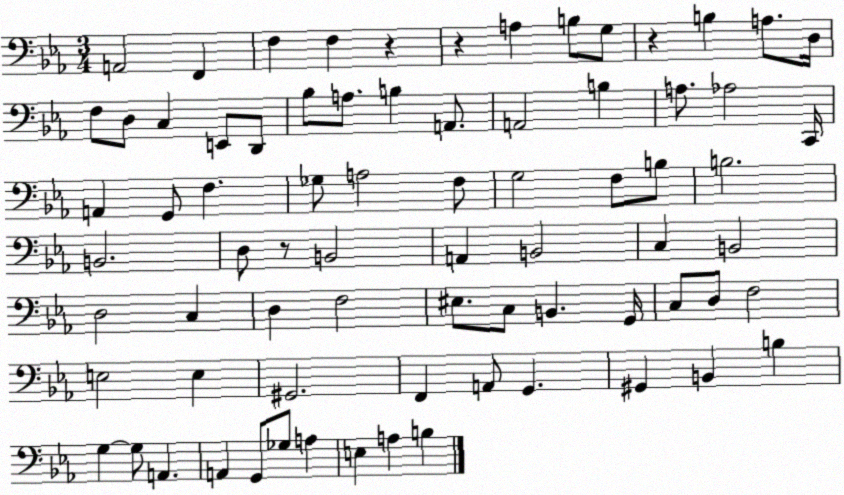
X:1
T:
M:3/4
L:1/8
K:Eb clef=bass
=A,,4 F,,2 | F,2 F,2 z2 | z2 =A,2 =B, G, | z2 =B,2 =A,3/2 D,/2 |
F, D, C,2 =E,, D,, | B, =A,3/2 =B,2 =A,,3/2 | =A,,4 =B,2 | =A,3/2 _A,4 C,,/2 |
=A,,2 G,, F,3 | _G, =A,4 F, | G,4 F, =B, | =B,6 |
=B,,6 | D, z =B,,4 | =A,,2 =B,,4 | C,2 =B,,4 |
D,4 C,2 | D,2 F,4 | ^E,3/2 C, =B,,3 G,,/2 | C, D, F,4 |
=E,4 =E,2 | ^G,,6 | F,,2 =A,, G,,3 | ^G,,2 =B,,2 =B,2 |
G,2- G, =A,,3 | =A,,2 G,, _G, =A,2 | =E,2 =A,2 =B,2 |]